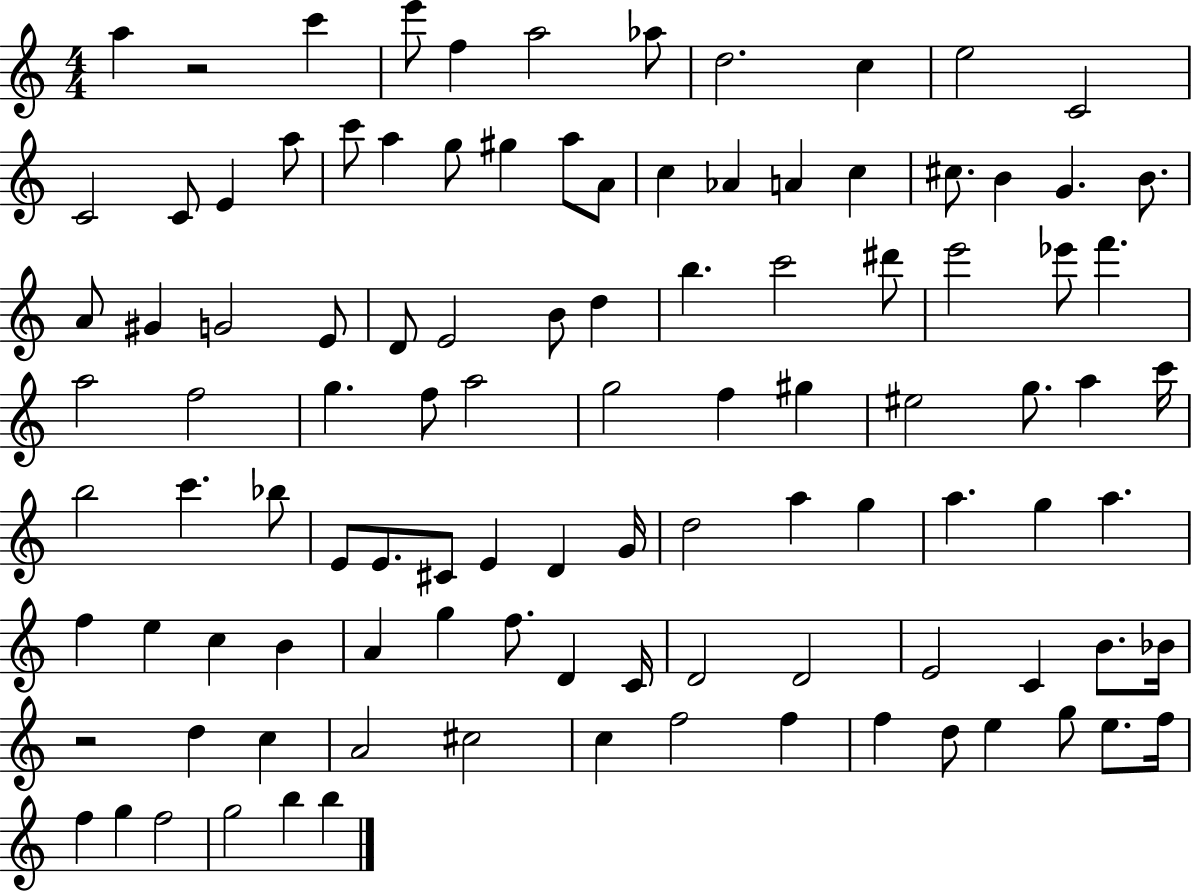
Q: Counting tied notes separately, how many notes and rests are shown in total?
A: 105